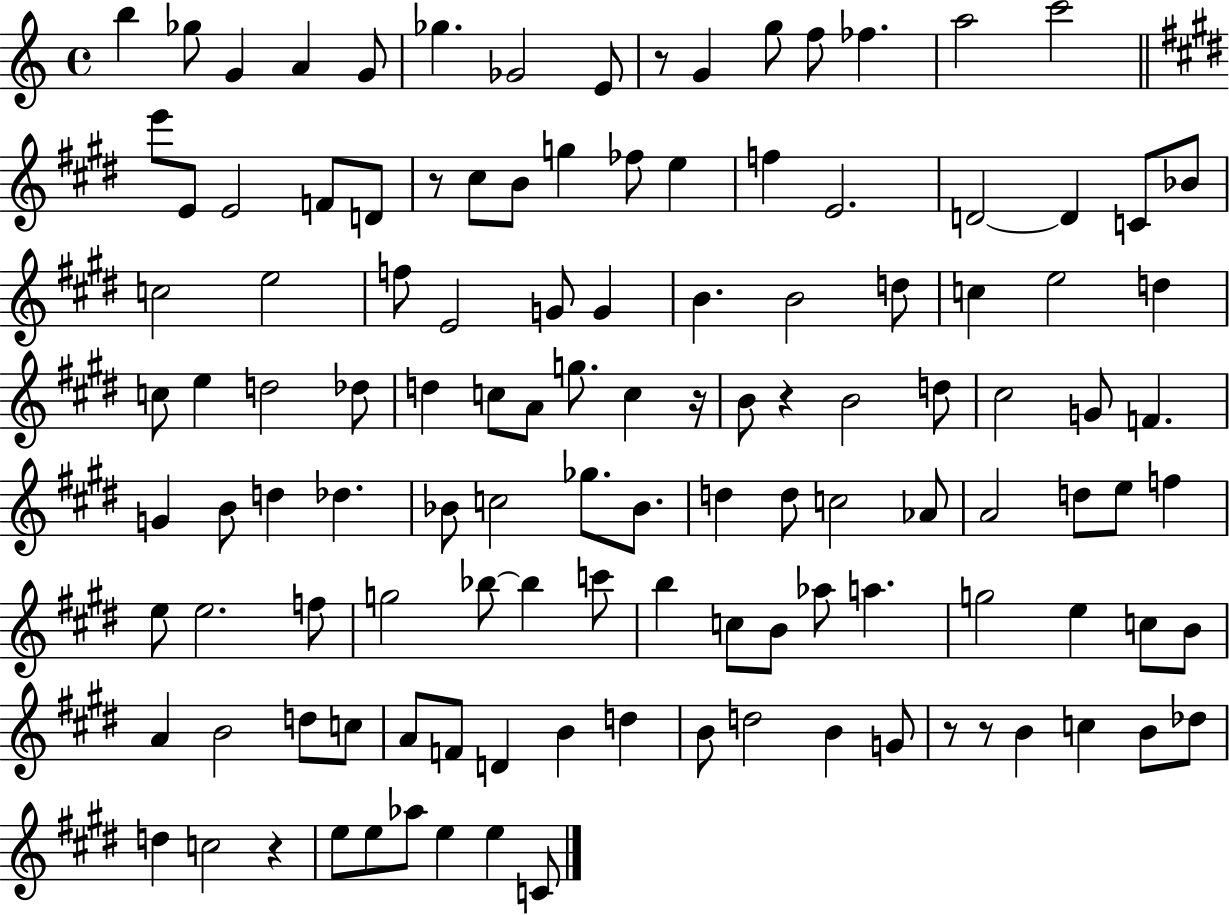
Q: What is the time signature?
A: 4/4